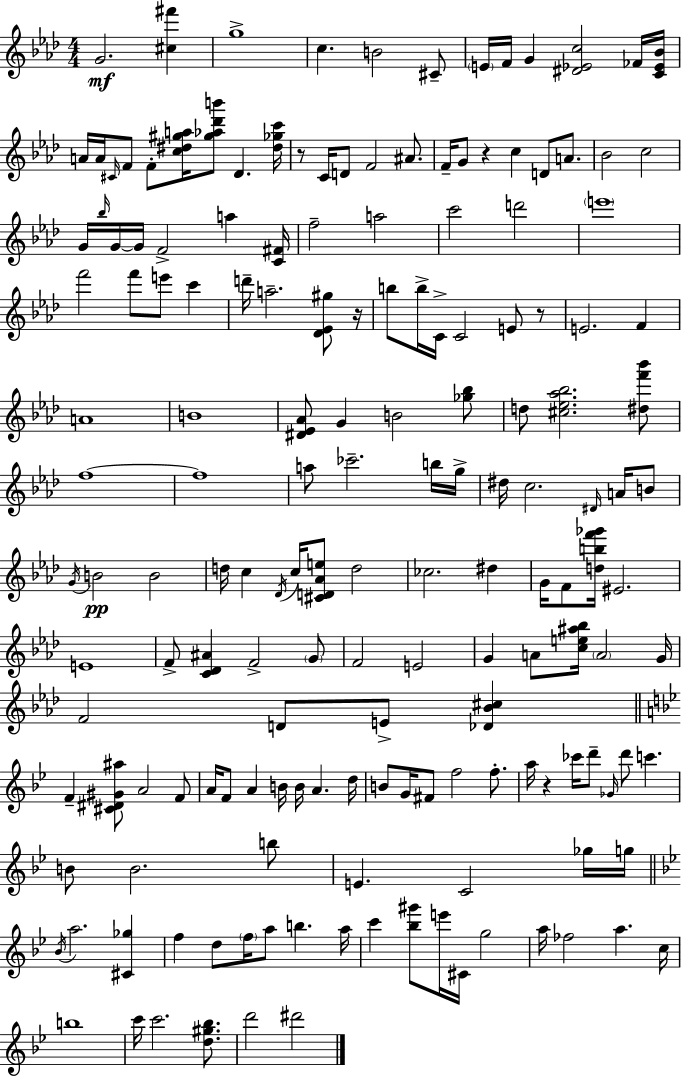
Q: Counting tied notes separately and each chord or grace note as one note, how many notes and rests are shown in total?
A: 167